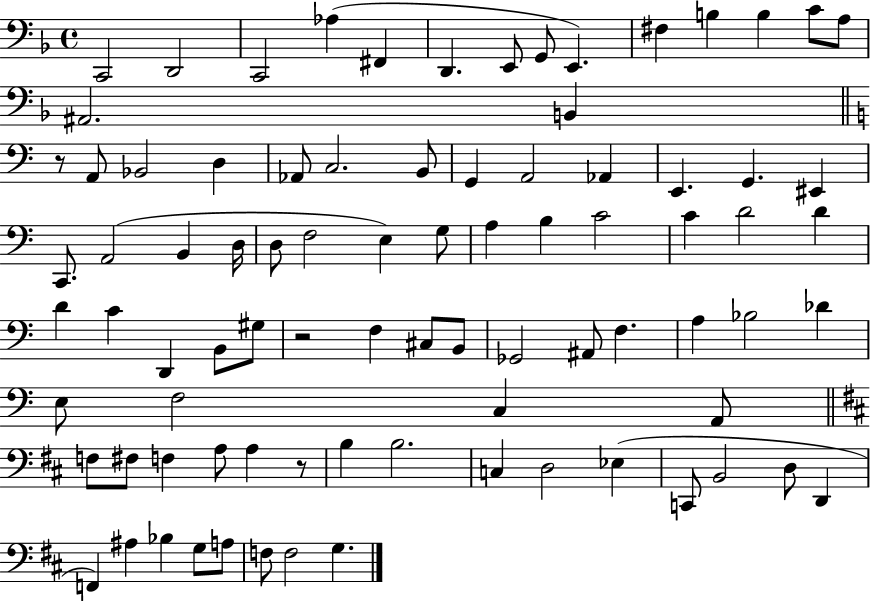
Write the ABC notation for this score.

X:1
T:
M:C
L:1/8
K:F clef=bass
C,,4 D,,4 | C,,4 (_A,2 ^F,,2 | D,,3 E,, G,, E,,3) | ^F,2 =B,2 =B,2 C A, |
^A,,6 =B,,2 ||
K:C clef=bass
z A,, _B,,4 D,2 | _A,, C,6 B,, | G,,2 A,,4 _A,,2 | E,,3 G,,3 ^E,,2 |
C,,3/2 (A,,4 B,,2 D,/2 | D, F,4 E,2) G, | A,2 B,2 C4 | C2 D4 D2 |
D2 C2 D,,2 B,, ^G, | z4 F,2 ^C, B,, | _G,,4 ^A,, F,3 | A,2 _B,4 _D2 |
E, F,4 C,2 A,, ||
K:D clef=bass
=F, ^F, =F,2 A, A,2 z | B,2 B,6 | =C,2 D,4 (_E,2 | =C,, B,,4 D, D,,2 |
=F,,2) ^A,2 _B,2 G, =A, | =F, =F,4 G,3 |]